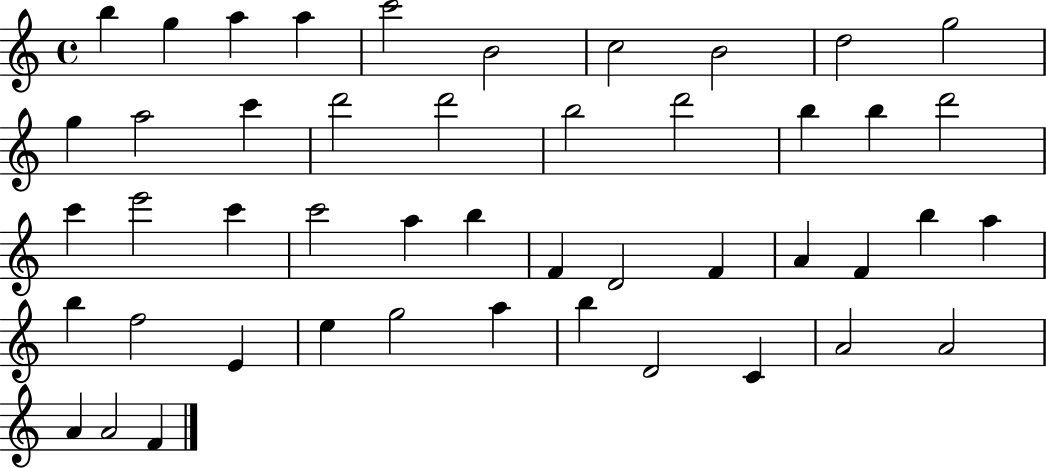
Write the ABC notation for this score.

X:1
T:
M:C
L:1/8
K:C
b2 g2 a2 a2 | c'4 B4 | c4 B4 | d4 g4 |
g2 a4 c'2 | d'4 d'4 | b4 d'4 | b2 b2 d'4 |
c'2 e'4 c'2 | c'4 a2 b2 | F2 D4 F2 | A2 F2 b2 a2 |
b2 f4 E2 | e2 g4 a2 | b2 D4 C2 | A4 A4 |
A2 A4 F2 |]